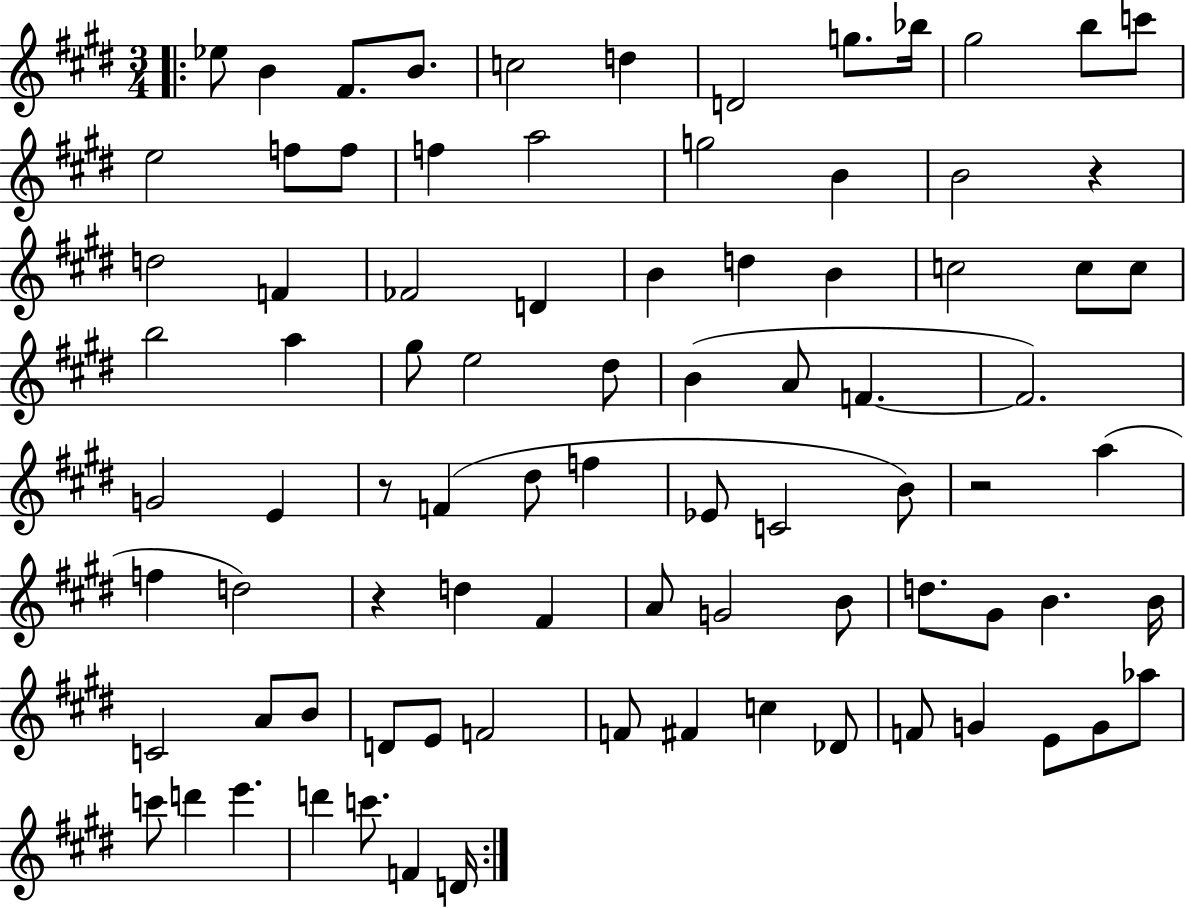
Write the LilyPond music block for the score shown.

{
  \clef treble
  \numericTimeSignature
  \time 3/4
  \key e \major
  \repeat volta 2 { \bar ".|:" ees''8 b'4 fis'8. b'8. | c''2 d''4 | d'2 g''8. bes''16 | gis''2 b''8 c'''8 | \break e''2 f''8 f''8 | f''4 a''2 | g''2 b'4 | b'2 r4 | \break d''2 f'4 | fes'2 d'4 | b'4 d''4 b'4 | c''2 c''8 c''8 | \break b''2 a''4 | gis''8 e''2 dis''8 | b'4( a'8 f'4.~ | f'2.) | \break g'2 e'4 | r8 f'4( dis''8 f''4 | ees'8 c'2 b'8) | r2 a''4( | \break f''4 d''2) | r4 d''4 fis'4 | a'8 g'2 b'8 | d''8. gis'8 b'4. b'16 | \break c'2 a'8 b'8 | d'8 e'8 f'2 | f'8 fis'4 c''4 des'8 | f'8 g'4 e'8 g'8 aes''8 | \break c'''8 d'''4 e'''4. | d'''4 c'''8. f'4 d'16 | }
}